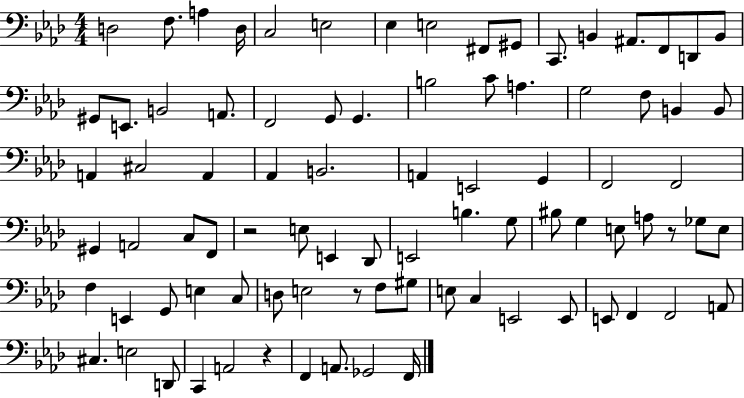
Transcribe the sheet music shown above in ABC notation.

X:1
T:
M:4/4
L:1/8
K:Ab clef=bass
=D,4 F,3/2 =A,2 =D,/2 | C,4 =E,4 | E,2 =E,4 ^F,, ^G,, | C,,3/2 =B,,2 ^A,,3/2 F,, =D,, =B,, |
^G,, =E,,3/2 =B,,4 =A,,3/2 | F,,4 G,, G,,3 | =B,4 C =A,3 | G,4 F, =B,,2 =B,, |
=A,,2 ^C,4 =A,,2 | A,,2 =B,,6 | =A,,2 =E,,4 G,,2 | F,,4 F,,4 |
^G,,2 =A,,4 C, F,, | z4 =E, =E,,2 D,, | =E,,4 =B,3 G, | ^B, G,2 =E, =A, z _G, =E, |
F,2 =E,,2 G,, =E,2 C, | =D, =E,4 z F, ^G, | =E, C,2 =E,,4 =E,, | =E,, F,,2 F,,4 =A,, |
^C,3 =E,4 =D,, | C,,2 =A,,4 z2 | F,,2 =A,,3/2 _G,,4 F,,/2 |]